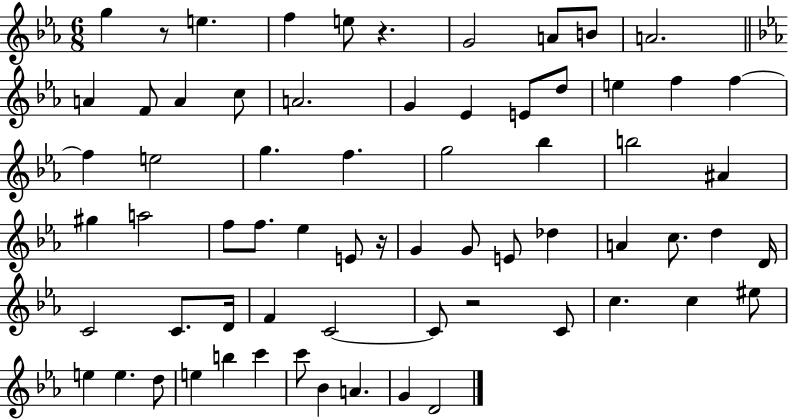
G5/q R/e E5/q. F5/q E5/e R/q. G4/h A4/e B4/e A4/h. A4/q F4/e A4/q C5/e A4/h. G4/q Eb4/q E4/e D5/e E5/q F5/q F5/q F5/q E5/h G5/q. F5/q. G5/h Bb5/q B5/h A#4/q G#5/q A5/h F5/e F5/e. Eb5/q E4/e R/s G4/q G4/e E4/e Db5/q A4/q C5/e. D5/q D4/s C4/h C4/e. D4/s F4/q C4/h C4/e R/h C4/e C5/q. C5/q E#5/e E5/q E5/q. D5/e E5/q B5/q C6/q C6/e Bb4/q A4/q. G4/q D4/h